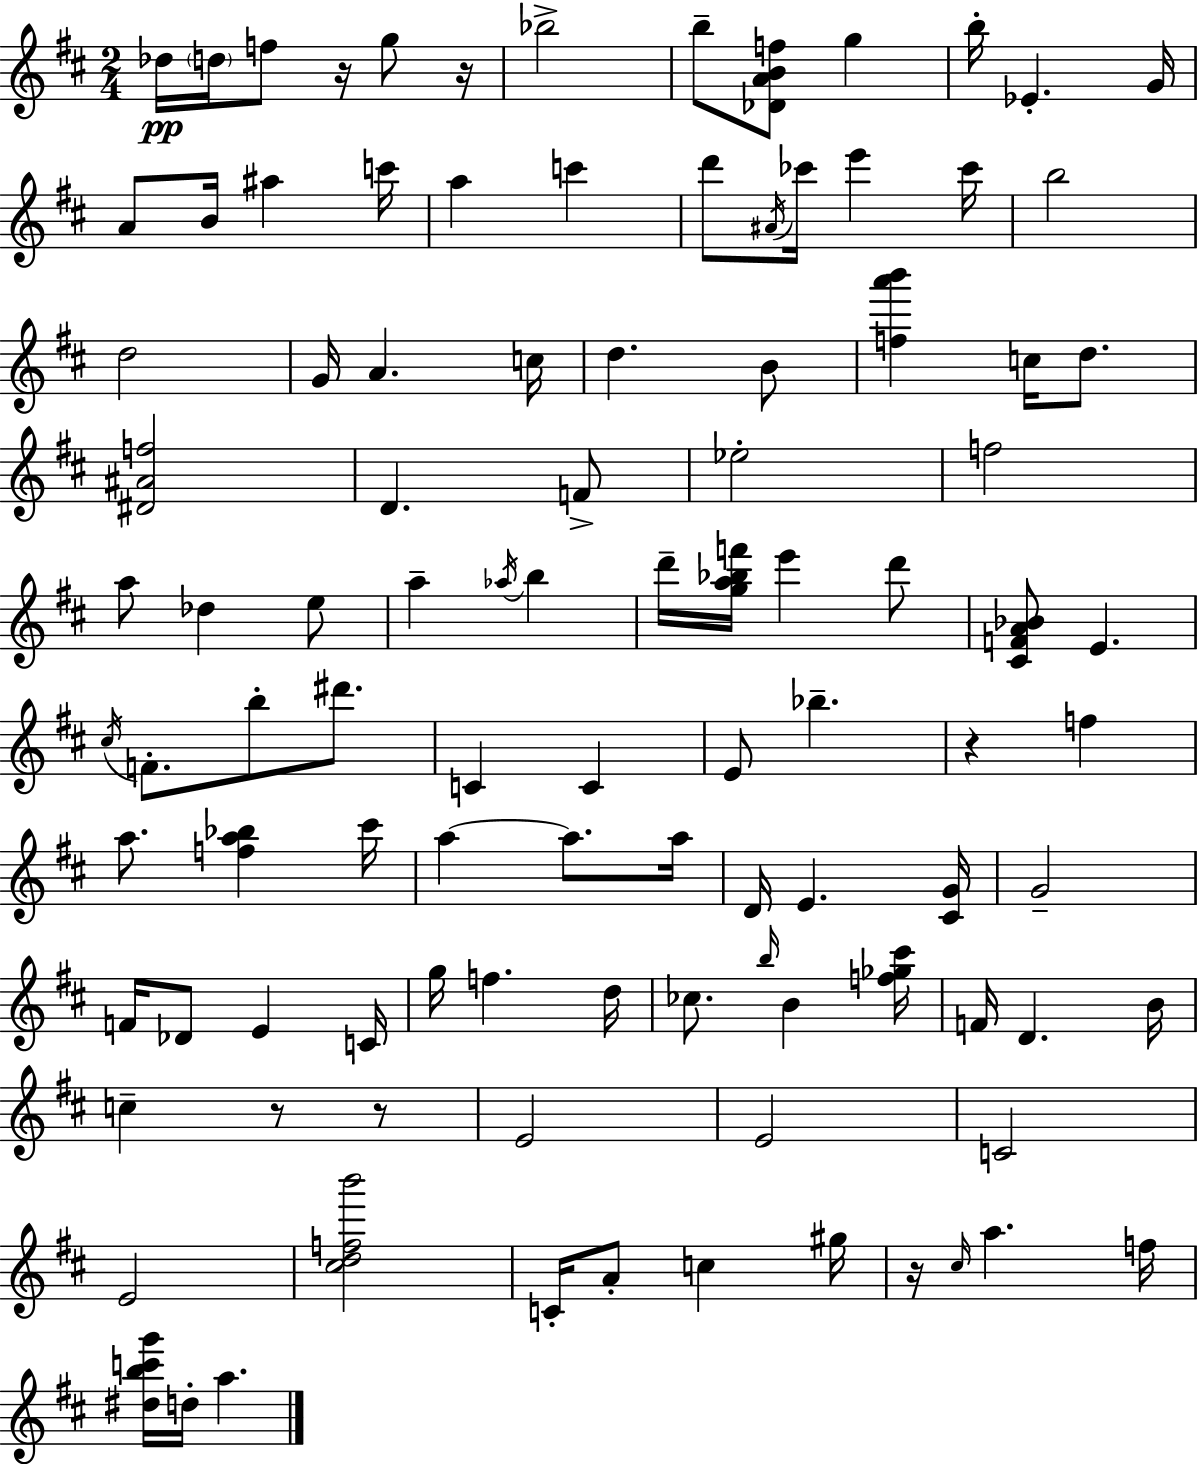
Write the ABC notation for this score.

X:1
T:
M:2/4
L:1/8
K:D
!pp!_d/2 =d/2 =f z/2 g z/2 | !accent!_b4 | !tenuto!b [_DAB=f] g2 | .b/2 ._E3 G/2 |
A B/2 ^a2 =c'/2 | a2 =c'2 | d' {/^A/2} _c'/2 e'2 _c'/2 | b4 |
d4 | G/2 A3 =c/2 | d3 B | [=fa'b']2 =c/2 d3/2 |
[^D^A=f]4 | D3 !accent!=F | ._e4 | =f4 |
a _d2 e | !tenuto!a2 {/_a/2} b2 | !tenuto!d'/2 [ga_b=f']/2 e'2 d' | [C=FA_B] E3 |
{/c/2} .=F3/2 .b ^d'3/2 | =C2 =C2 | E !tenuto!_b3 | z2 =f2 |
a3/2 [=fa_b]2 c'/2 | a2- a3/2 a/2 | D/2 E3 [CG]/2 | !tenuto!G4 |
=F/2 _D E2 =C/2 | g/2 =f3 d/2 | _c3/2 {b/2} B2 [=f_g^c']/2 | =F/2 D3 B/2 |
!tenuto!=c2 z z | E4 | E4 | =C4 |
E4 | [cd=fb']4 | .=C/2 .A =c2 ^g/2 | z/2 {c/2} a3 =f/2 |
[^db=c'g']/2 .=d/2 a3 |]